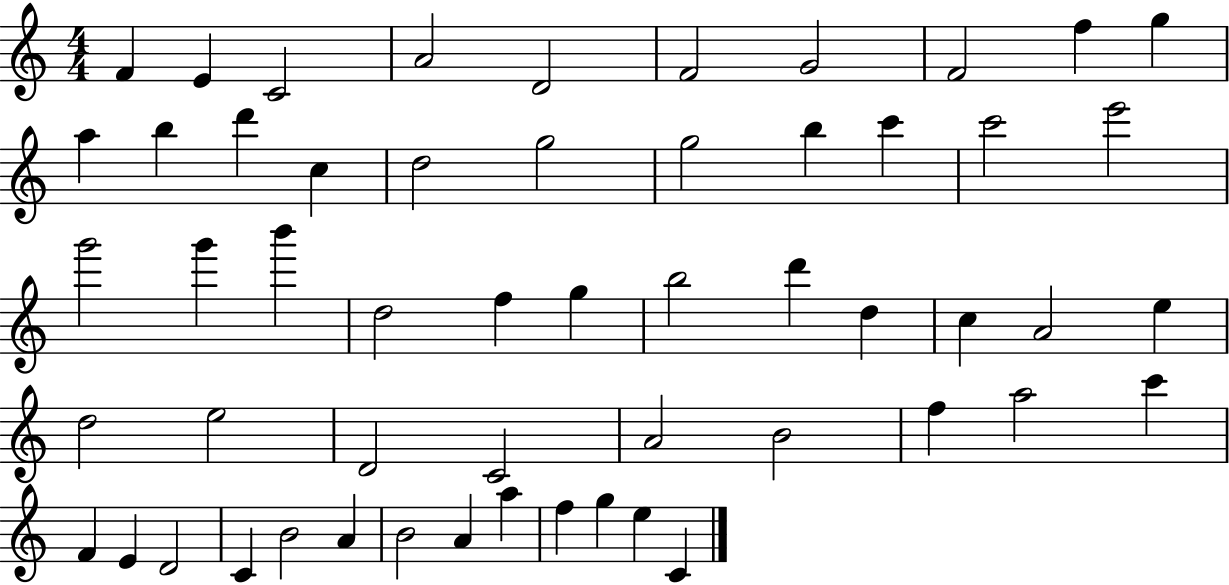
X:1
T:
M:4/4
L:1/8
K:C
F2 E2 C4 | A4 D4 | F4 G4 | F4 f2 g2 |
a2 b2 d'2 c2 | d4 g4 | g4 b2 c'2 | c'4 e'4 |
g'4 g'2 b'2 | d4 f2 g2 | b4 d'2 d2 | c2 A4 e2 |
d4 e4 | D4 C4 | A4 B4 | f2 a4 c'2 |
F2 E2 D4 | C2 B4 A2 | B4 A2 a2 | f2 g2 e2 C2 |]